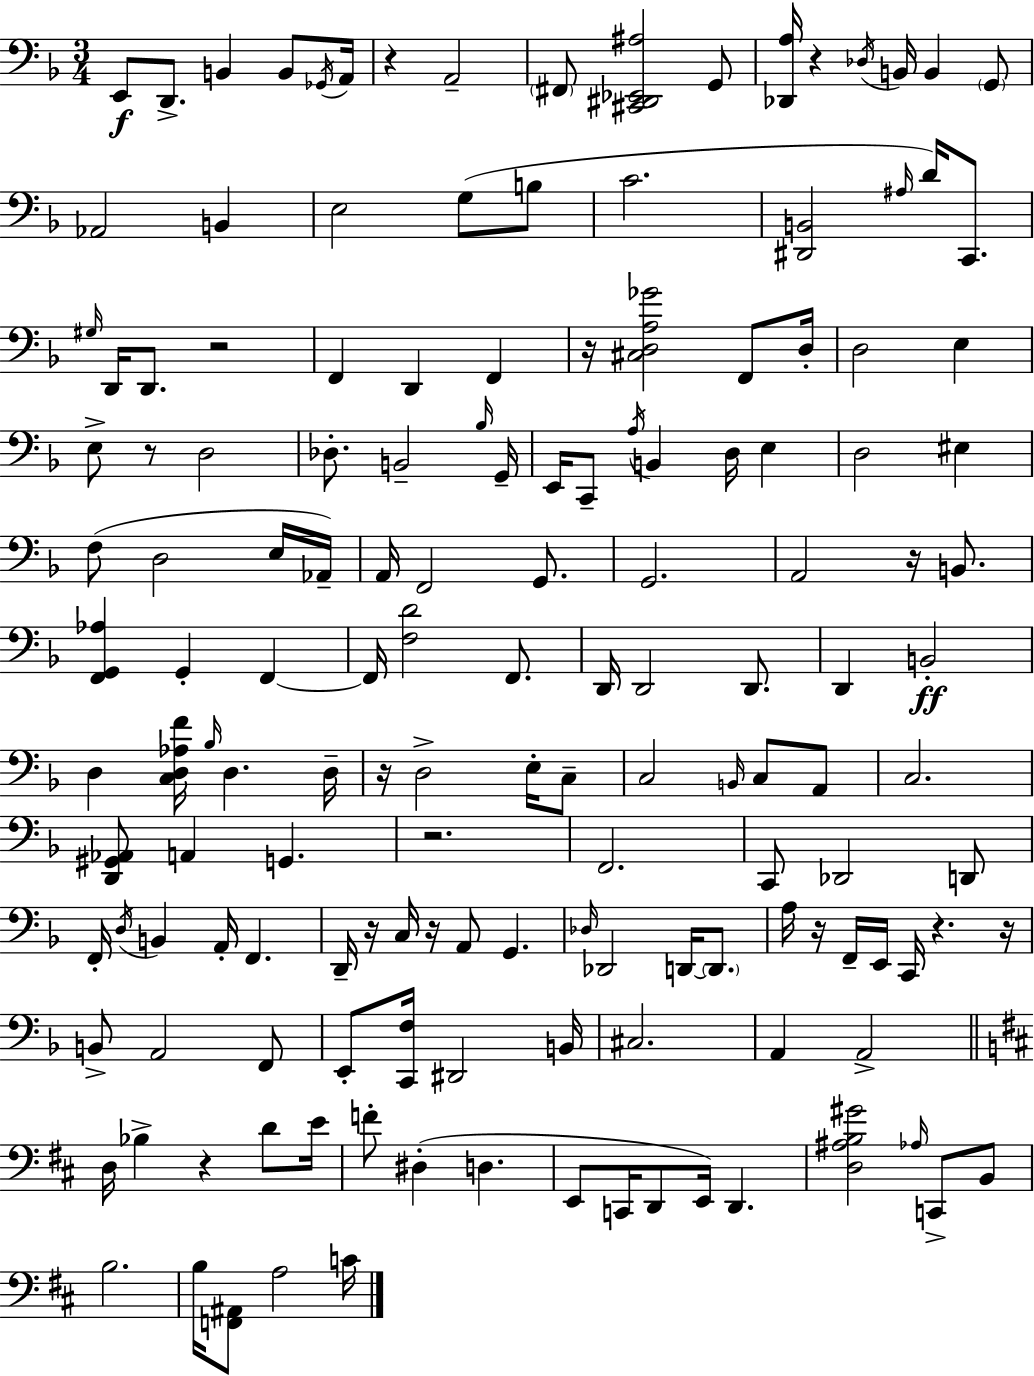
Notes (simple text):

E2/e D2/e. B2/q B2/e {Gb2/s} A2/s R/q A2/h F#2/e [C#2,D#2,Eb2,A#3]/h G2/e [Db2,A3]/s R/q {Db3/s} B2/s B2/q G2/e Ab2/h B2/q E3/h G3/e B3/e C4/h. [D#2,B2]/h {A#3/s} D4/s C2/e. {G#3/s} D2/s D2/e. R/h F2/q D2/q F2/q R/s [C#3,D3,A3,Gb4]/h F2/e D3/s D3/h E3/q E3/e R/e D3/h Db3/e. B2/h {Bb3/s} G2/s E2/s C2/e {A3/s} B2/q D3/s E3/q D3/h E#3/q F3/e D3/h E3/s Ab2/s A2/s F2/h G2/e. G2/h. A2/h R/s B2/e. [F2,G2,Ab3]/q G2/q F2/q F2/s [F3,D4]/h F2/e. D2/s D2/h D2/e. D2/q B2/h D3/q [C3,D3,Ab3,F4]/s {Bb3/s} D3/q. D3/s R/s D3/h E3/s C3/e C3/h {B2/s} C3/e A2/e C3/h. [D2,G#2,Ab2]/e A2/q G2/q. R/h. F2/h. C2/e Db2/h D2/e F2/s {D3/s} B2/q A2/s F2/q. D2/s R/s C3/s R/s A2/e G2/q. {Db3/s} Db2/h D2/s D2/e. A3/s R/s F2/s E2/s C2/s R/q. R/s B2/e A2/h F2/e E2/e [C2,F3]/s D#2/h B2/s C#3/h. A2/q A2/h D3/s Bb3/q R/q D4/e E4/s F4/e D#3/q D3/q. E2/e C2/s D2/e E2/s D2/q. [D3,A#3,B3,G#4]/h {Ab3/s} C2/e B2/e B3/h. B3/s [F2,A#2]/e A3/h C4/s